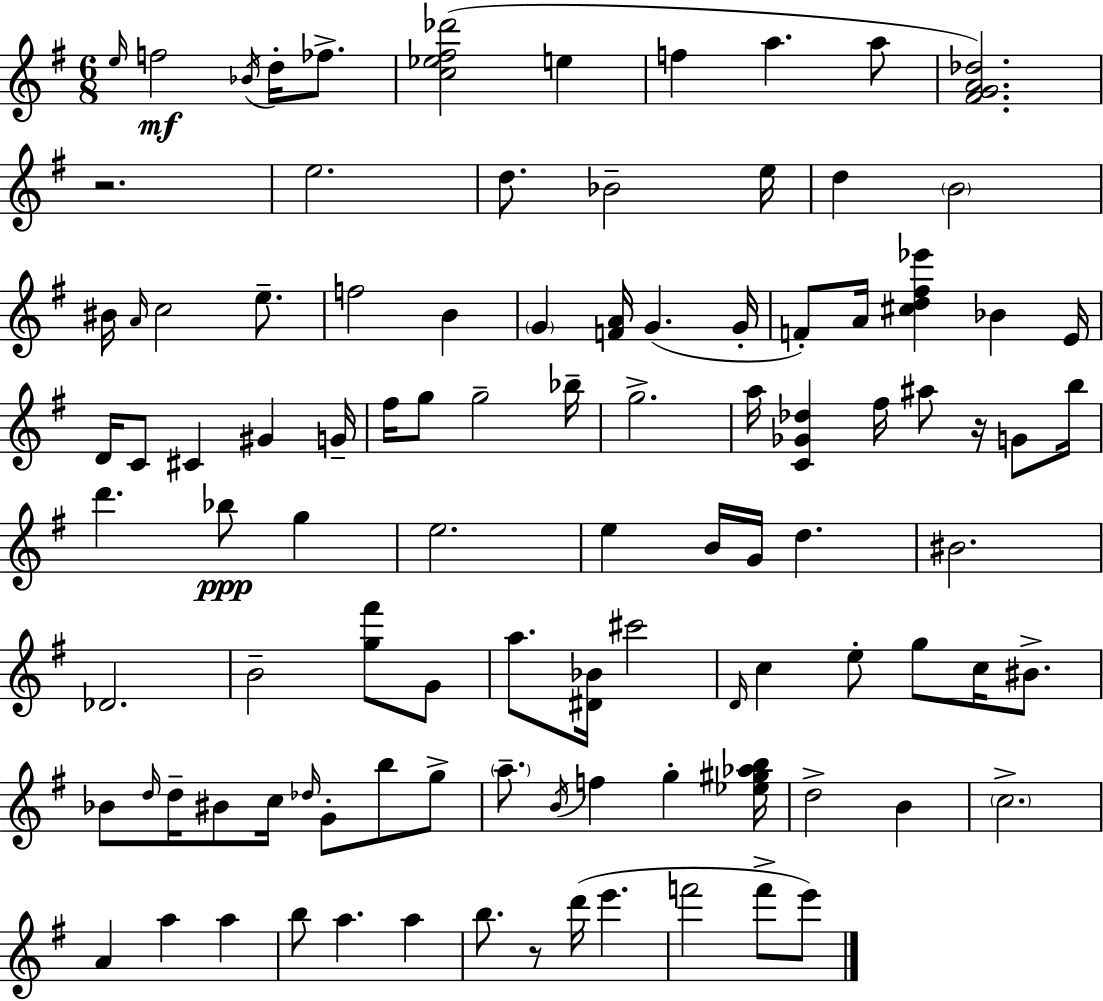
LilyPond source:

{
  \clef treble
  \numericTimeSignature
  \time 6/8
  \key e \minor
  \grace { e''16 }\mf f''2 \acciaccatura { bes'16 } d''16-. fes''8.-> | <c'' ees'' fis'' des'''>2( e''4 | f''4 a''4. a''8 | <fis' g' a' des''>2.) | \break r2. | e''2. | d''8. bes'2-- e''16 | d''4 \parenthesize b'2 | \break bis'16 \grace { a'16 } c''2 e''8.-- | f''2 b'4 | \parenthesize g'4 <f' a'>16 g'4.( g'16-. | f'8-.) a'16 <cis'' d'' fis'' ees'''>4 bes'4 e'16 | \break d'16 c'8 cis'4 gis'4 g'16-- | fis''16 g''8 g''2-- bes''16-- | g''2.-> | a''16 <c' ges' des''>4 fis''16 ais''8 r16 g'8 b''16 | \break d'''4. bes''8\ppp g''4 | e''2. | e''4 b'16 g'16 d''4. | bis'2. | \break des'2. | b'2-- <g'' fis'''>8 g'8 | a''8. <dis' bes'>16 cis'''2 | \grace { d'16 } c''4 e''8-. g''8 c''16 bis'8.-> | \break bes'8 \grace { d''16 } d''16-- bis'8 c''16 \grace { des''16 } g'8-. b''8 g''8-> | \parenthesize a''8.-- \acciaccatura { b'16 } f''4 g''4-. <ees'' gis'' aes'' b''>16 | d''2-> b'4 | \parenthesize c''2.-> | \break a'4 a''4 a''4 | b''8 a''4. a''4 | b''8. r8 d'''16( e'''4. | f'''2 f'''8-> e'''8) | \break \bar "|."
}